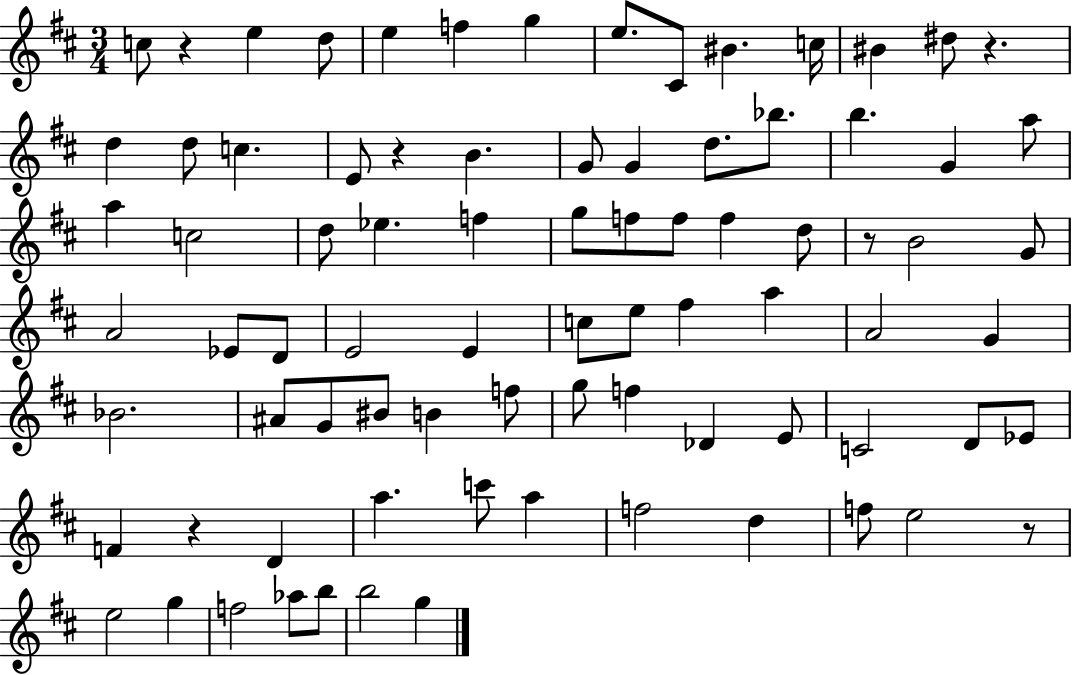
C5/e R/q E5/q D5/e E5/q F5/q G5/q E5/e. C#4/e B#4/q. C5/s B#4/q D#5/e R/q. D5/q D5/e C5/q. E4/e R/q B4/q. G4/e G4/q D5/e. Bb5/e. B5/q. G4/q A5/e A5/q C5/h D5/e Eb5/q. F5/q G5/e F5/e F5/e F5/q D5/e R/e B4/h G4/e A4/h Eb4/e D4/e E4/h E4/q C5/e E5/e F#5/q A5/q A4/h G4/q Bb4/h. A#4/e G4/e B#4/e B4/q F5/e G5/e F5/q Db4/q E4/e C4/h D4/e Eb4/e F4/q R/q D4/q A5/q. C6/e A5/q F5/h D5/q F5/e E5/h R/e E5/h G5/q F5/h Ab5/e B5/e B5/h G5/q